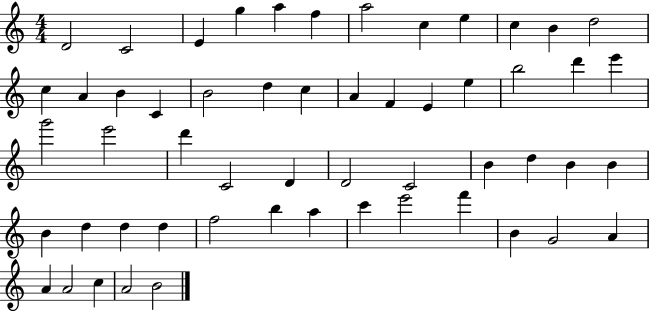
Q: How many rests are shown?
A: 0